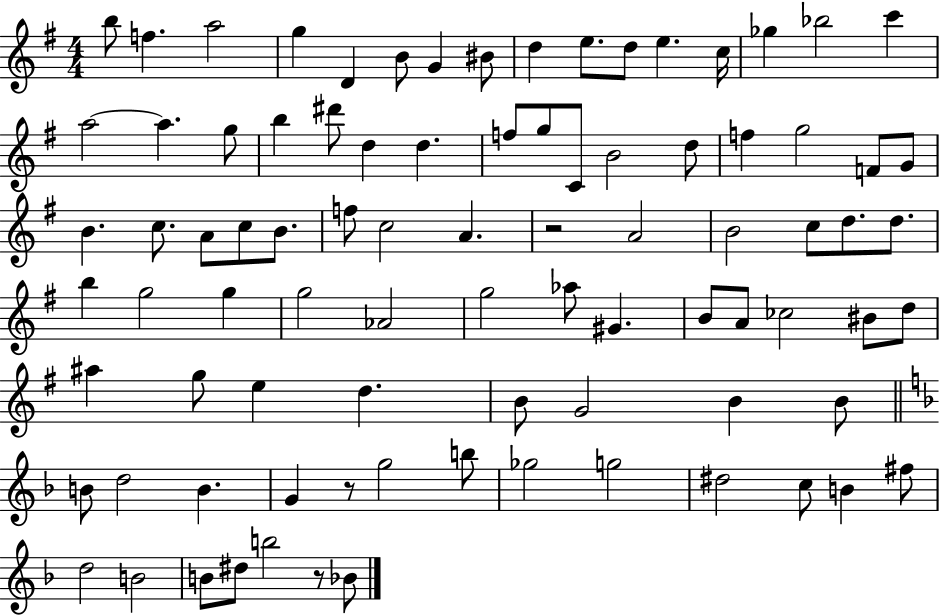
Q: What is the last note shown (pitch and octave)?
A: Bb4